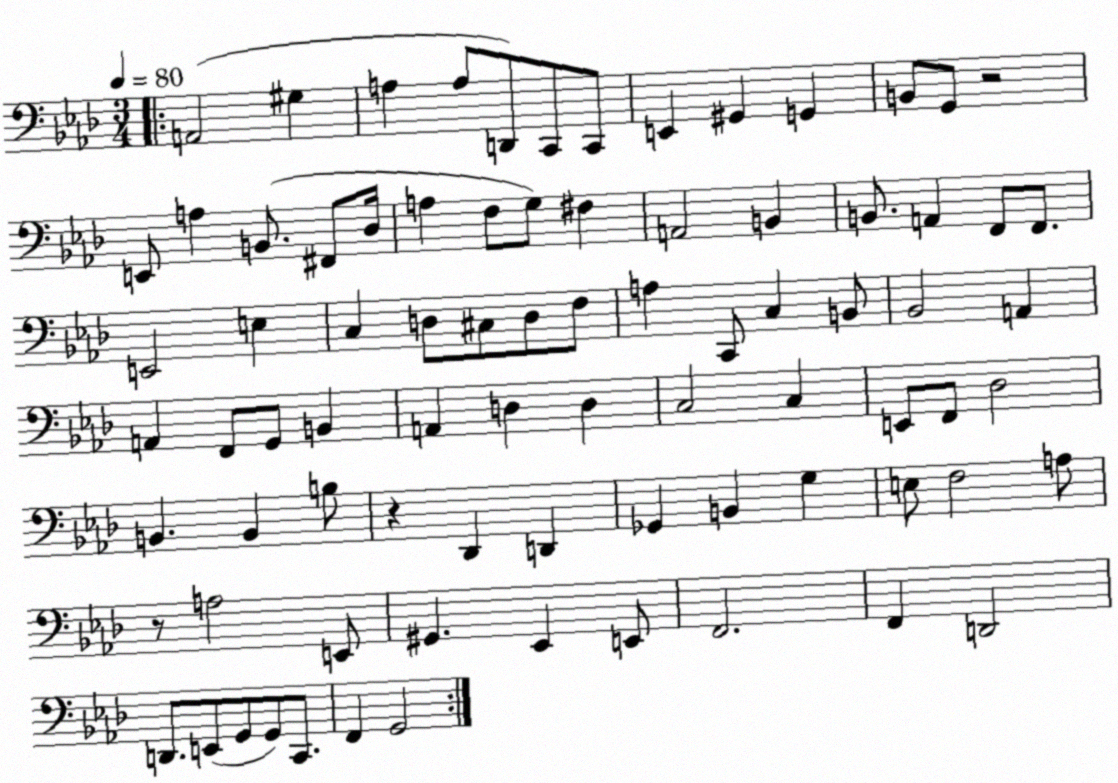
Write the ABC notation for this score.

X:1
T:
M:3/4
L:1/8
Q:1/4=80
K:Ab clef=bass
|: (=A,,4 ^G,2 | =A,2 =A, =D,,) C,, C,, | =E,,2 ^G,,2 =G,,2 | =B,, G,, z4 |
=E,, =A,2 (=B,,3/2 ^F,, D,/2 | =A,2 F, G,) ^F,2 | =A,,4 =B,,2 | =B,,3/2 =A,,2 F,, F,,3/2 |
=E,,4 =E,2 | C,2 =D, ^C, =D, F, | =A,2 C,, C,2 =B,, | B,,4 =A,,2 |
=A,,2 F,, G,, =B,,2 | =A,,2 =D,2 =D,2 | C,4 C,2 | =E,, F,, D,4 |
=B,,3 =B,,2 =B, | z2 D,,2 =D,,2 | _G,,2 =B,,2 =G,2 | =E, F,4 =A, |
z =A,4 =E,, | ^G,,3 E,,2 =E,, | F,,6 | F,,2 =D,,4 |
=D,,3/2 (=E,, G,, G,,) C,,3/2 | F,,2 G,,4 :|